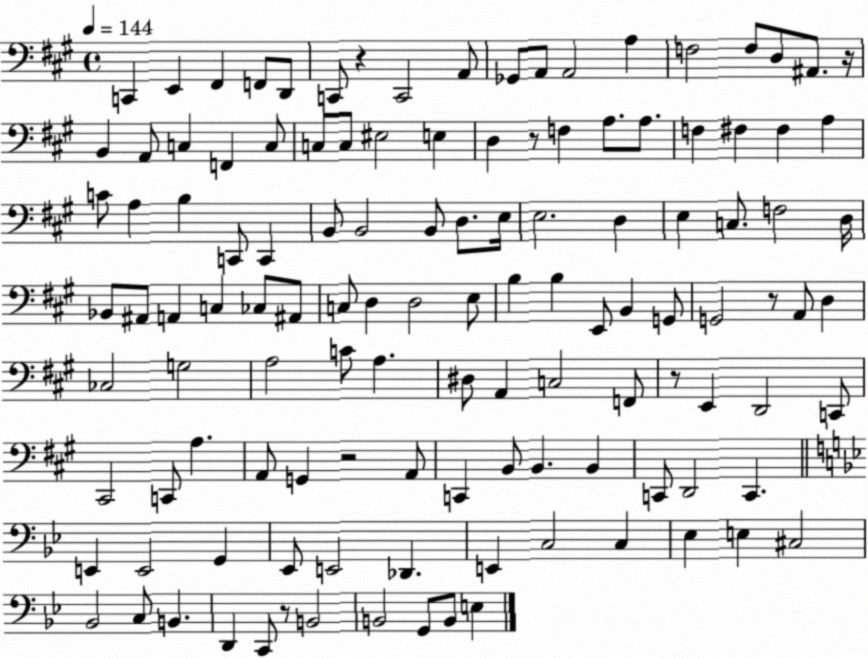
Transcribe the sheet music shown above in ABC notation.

X:1
T:
M:C
L:1/8
Q:1/4=144
K:A clef=bass
=C,,2 E,,2 F,,2 =F,, D,, | =C,, z2 =C,,4 A,, | _G,, A,, A,,4 A,2 | =F,4 =F, D, ^A,,3/2 z/2 |
B,,2 A,, =C,2 =F,,2 =C, | =C, =C, ^E,4 =E,2 | D,2 z =F,2 A,3/2 A,3/2 | =F,2 ^F,2 ^F,2 A,2 |
=C A,2 B,2 =C,, =C,,2 | B,, B,,4 B,, D,3/2 E,/2 | E,6 D,2 | E,2 =C,3/2 =F,4 D,/2 |
_B,, ^A,, =A,,2 =C,2 _C, ^A,, | =C, D,2 D,4 E, | B,2 B,2 E,, B,,2 =G,, | =G,,4 z A,, D,2 |
_C,4 =G,4 | A,4 =C A,3 | ^D, A,,2 =C,4 =F,, | z E,,2 D,,4 =C,, |
C,,4 =C,, A,3 | A,, =G,,2 z4 A,, | =C,,2 B,, B,,3 B,,2 | =C,, D,,4 =C,,3 ||
K:Bb clef=bass
=E,,2 =E,,4 G,,2 | E,, =E,,4 _D,,3 | =E,,2 C,4 C,2 | E,2 =E,2 ^C,4 |
B,,4 C, =B,,3 | D,,2 C,, z =B,,4 | =B,,4 G,, =B,, =E,2 |]